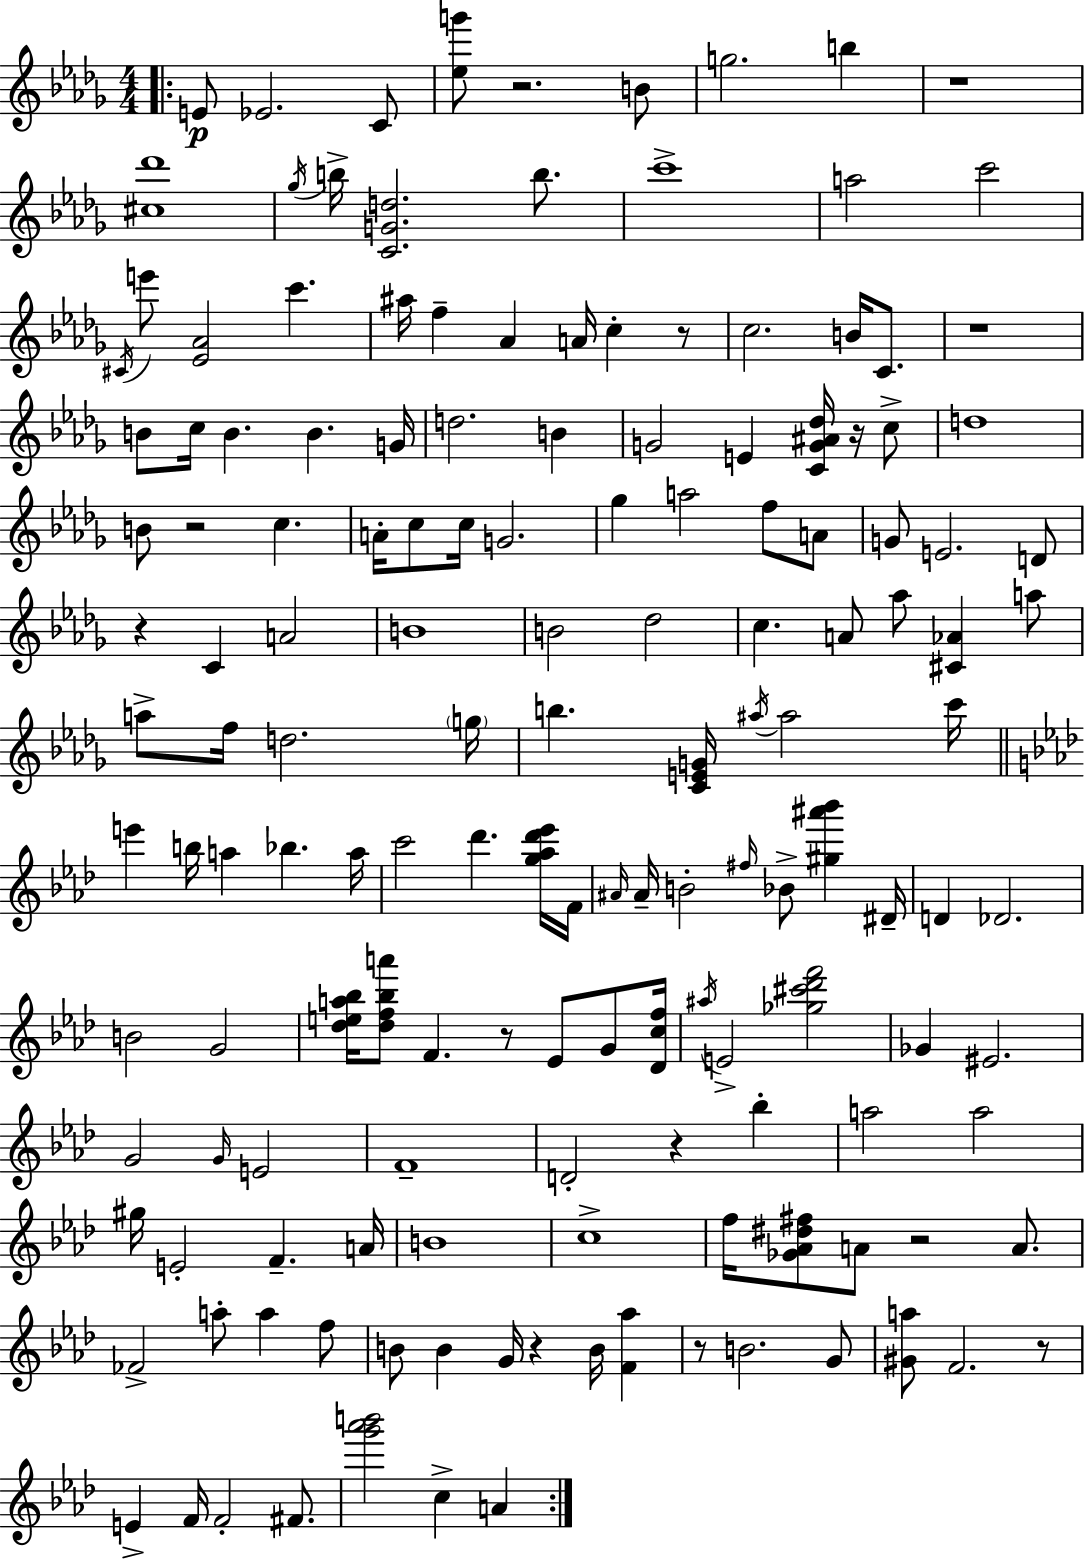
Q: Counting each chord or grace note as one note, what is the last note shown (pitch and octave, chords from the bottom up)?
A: A4